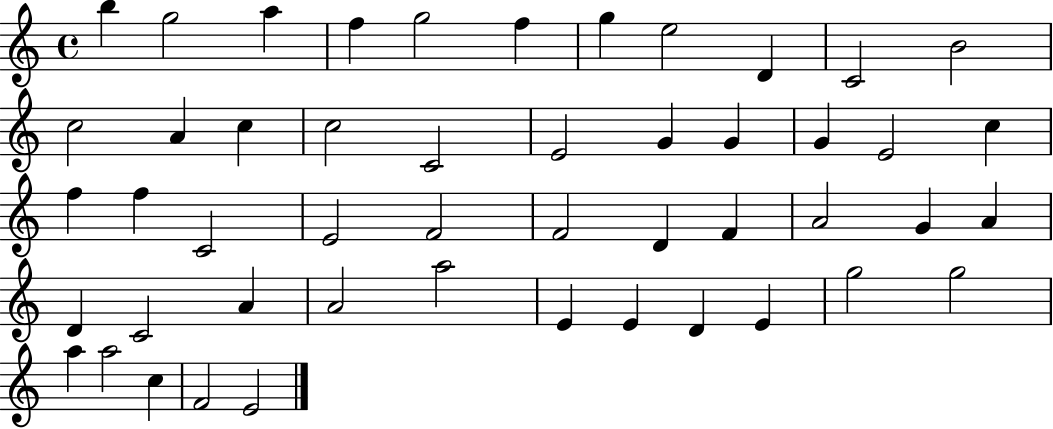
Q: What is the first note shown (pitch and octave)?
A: B5